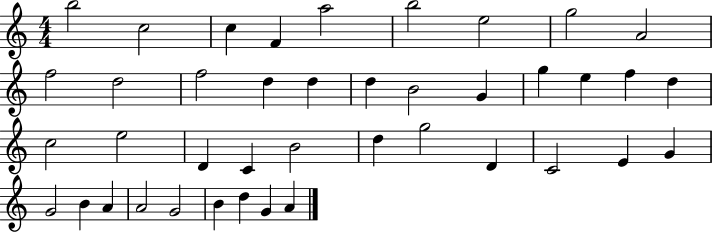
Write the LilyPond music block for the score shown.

{
  \clef treble
  \numericTimeSignature
  \time 4/4
  \key c \major
  b''2 c''2 | c''4 f'4 a''2 | b''2 e''2 | g''2 a'2 | \break f''2 d''2 | f''2 d''4 d''4 | d''4 b'2 g'4 | g''4 e''4 f''4 d''4 | \break c''2 e''2 | d'4 c'4 b'2 | d''4 g''2 d'4 | c'2 e'4 g'4 | \break g'2 b'4 a'4 | a'2 g'2 | b'4 d''4 g'4 a'4 | \bar "|."
}